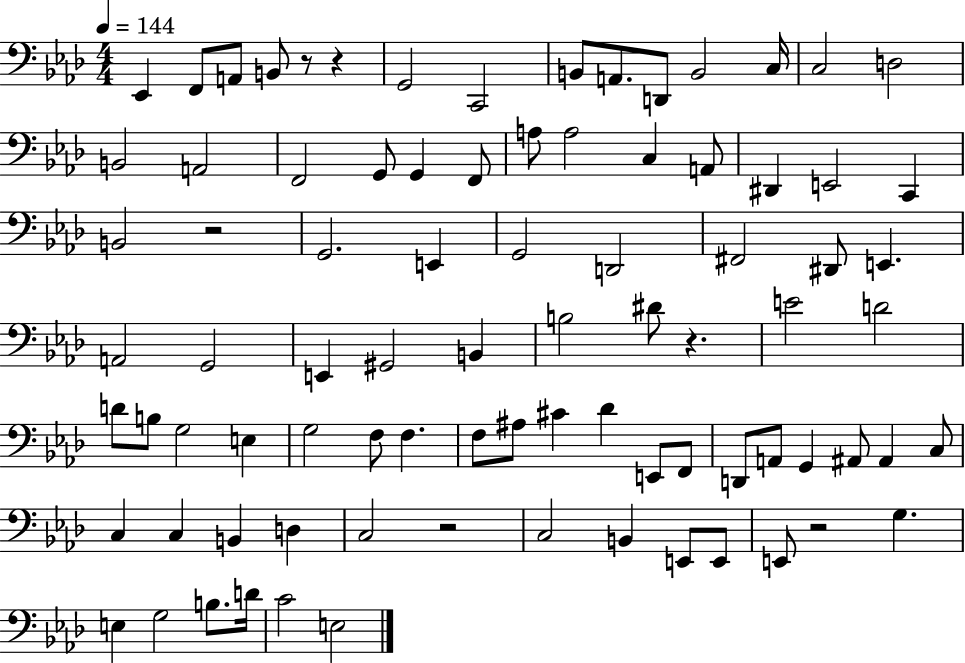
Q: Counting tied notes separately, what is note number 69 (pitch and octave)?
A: B2